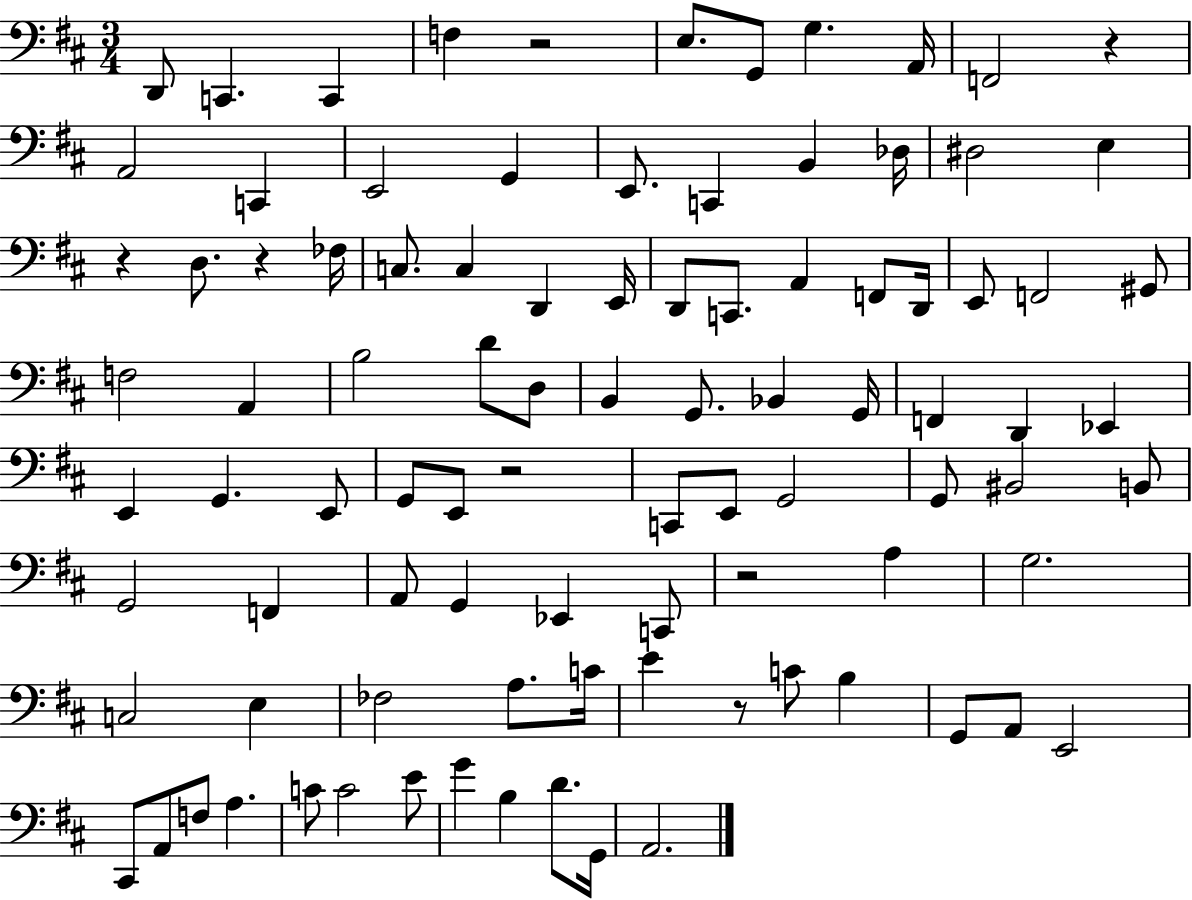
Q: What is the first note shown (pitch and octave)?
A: D2